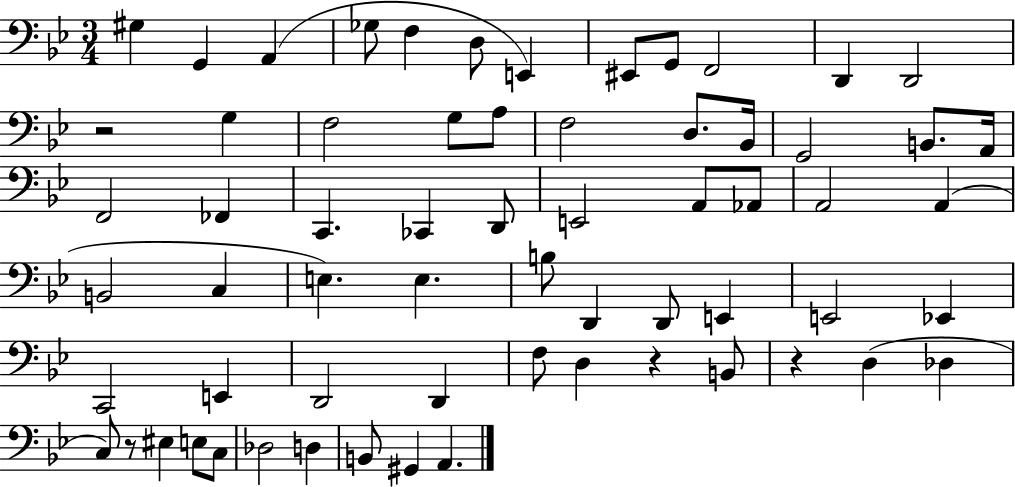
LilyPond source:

{
  \clef bass
  \numericTimeSignature
  \time 3/4
  \key bes \major
  gis4 g,4 a,4( | ges8 f4 d8 e,4) | eis,8 g,8 f,2 | d,4 d,2 | \break r2 g4 | f2 g8 a8 | f2 d8. bes,16 | g,2 b,8. a,16 | \break f,2 fes,4 | c,4. ces,4 d,8 | e,2 a,8 aes,8 | a,2 a,4( | \break b,2 c4 | e4.) e4. | b8 d,4 d,8 e,4 | e,2 ees,4 | \break c,2 e,4 | d,2 d,4 | f8 d4 r4 b,8 | r4 d4( des4 | \break c8) r8 eis4 e8 c8 | des2 d4 | b,8 gis,4 a,4. | \bar "|."
}